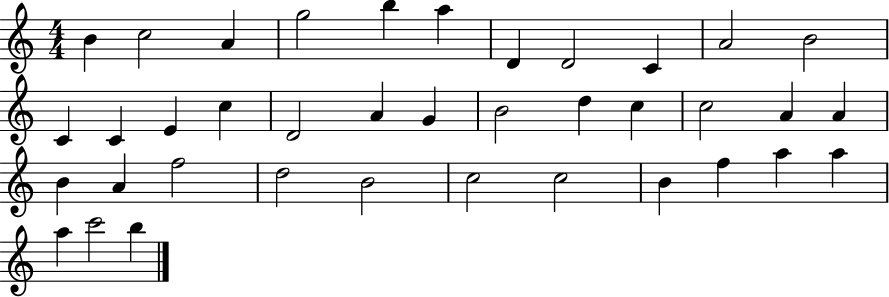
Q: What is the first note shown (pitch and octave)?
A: B4